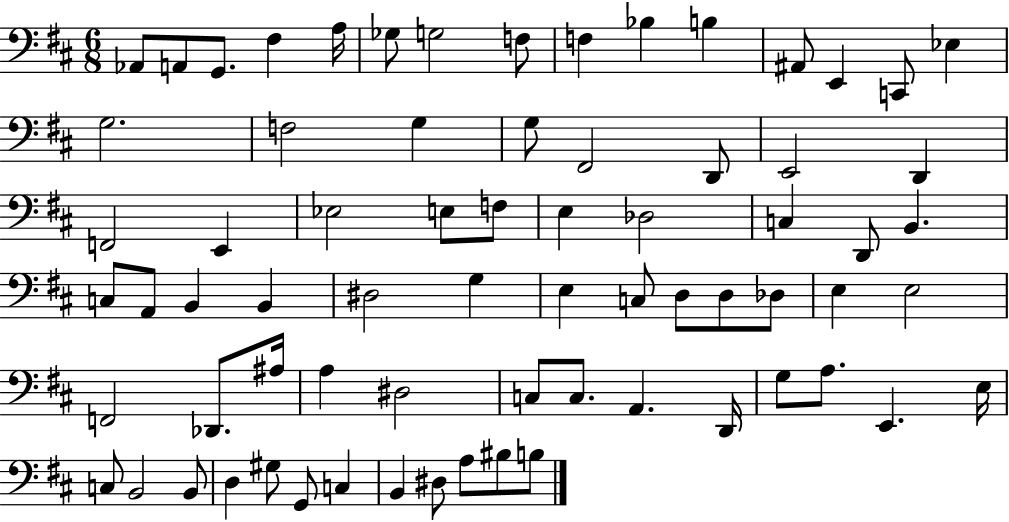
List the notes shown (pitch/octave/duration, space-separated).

Ab2/e A2/e G2/e. F#3/q A3/s Gb3/e G3/h F3/e F3/q Bb3/q B3/q A#2/e E2/q C2/e Eb3/q G3/h. F3/h G3/q G3/e F#2/h D2/e E2/h D2/q F2/h E2/q Eb3/h E3/e F3/e E3/q Db3/h C3/q D2/e B2/q. C3/e A2/e B2/q B2/q D#3/h G3/q E3/q C3/e D3/e D3/e Db3/e E3/q E3/h F2/h Db2/e. A#3/s A3/q D#3/h C3/e C3/e. A2/q. D2/s G3/e A3/e. E2/q. E3/s C3/e B2/h B2/e D3/q G#3/e G2/e C3/q B2/q D#3/e A3/e B#3/e B3/e